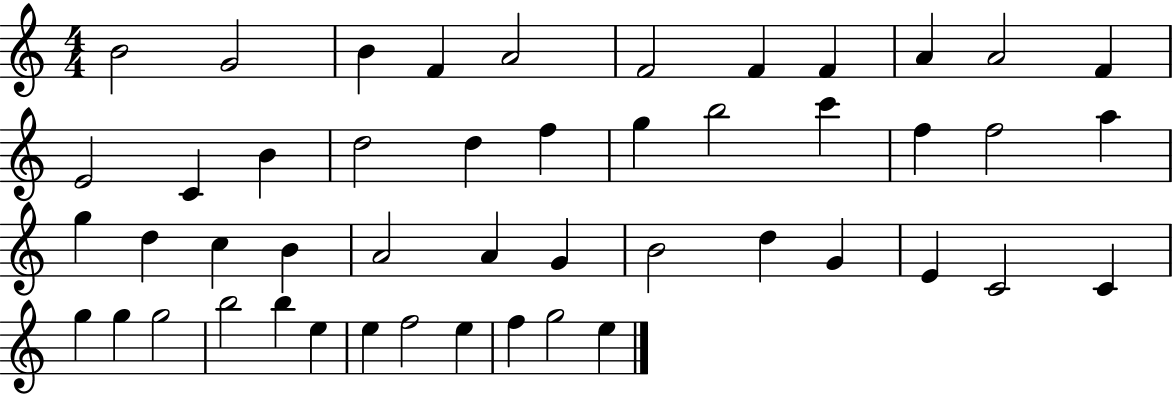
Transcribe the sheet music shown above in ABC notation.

X:1
T:
M:4/4
L:1/8
K:C
B4 G4 | B2 F2 A4 | F4 F2 F2 | A2 A4 F2 |
E4 C2 B2 | d4 d2 f2 | g2 b4 c'2 | f2 f4 a2 |
g2 d2 c2 B2 | A4 A2 G2 | B4 d2 G2 | E2 C4 C2 |
g2 g2 g4 | b4 b2 e2 | e2 f4 e2 | f2 g4 e2 |]